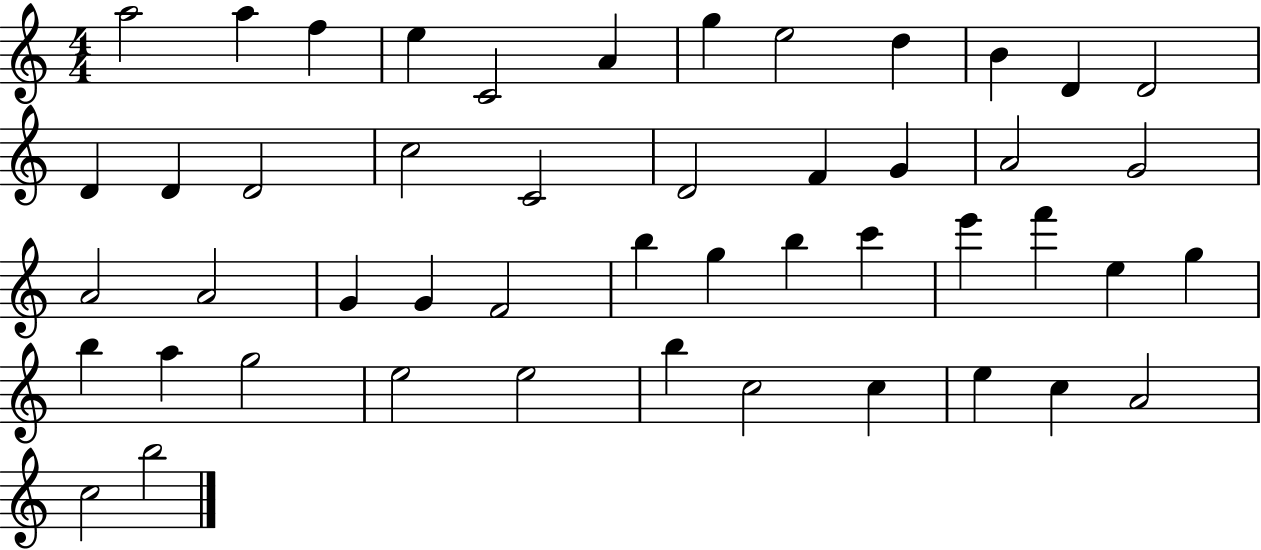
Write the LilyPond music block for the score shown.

{
  \clef treble
  \numericTimeSignature
  \time 4/4
  \key c \major
  a''2 a''4 f''4 | e''4 c'2 a'4 | g''4 e''2 d''4 | b'4 d'4 d'2 | \break d'4 d'4 d'2 | c''2 c'2 | d'2 f'4 g'4 | a'2 g'2 | \break a'2 a'2 | g'4 g'4 f'2 | b''4 g''4 b''4 c'''4 | e'''4 f'''4 e''4 g''4 | \break b''4 a''4 g''2 | e''2 e''2 | b''4 c''2 c''4 | e''4 c''4 a'2 | \break c''2 b''2 | \bar "|."
}